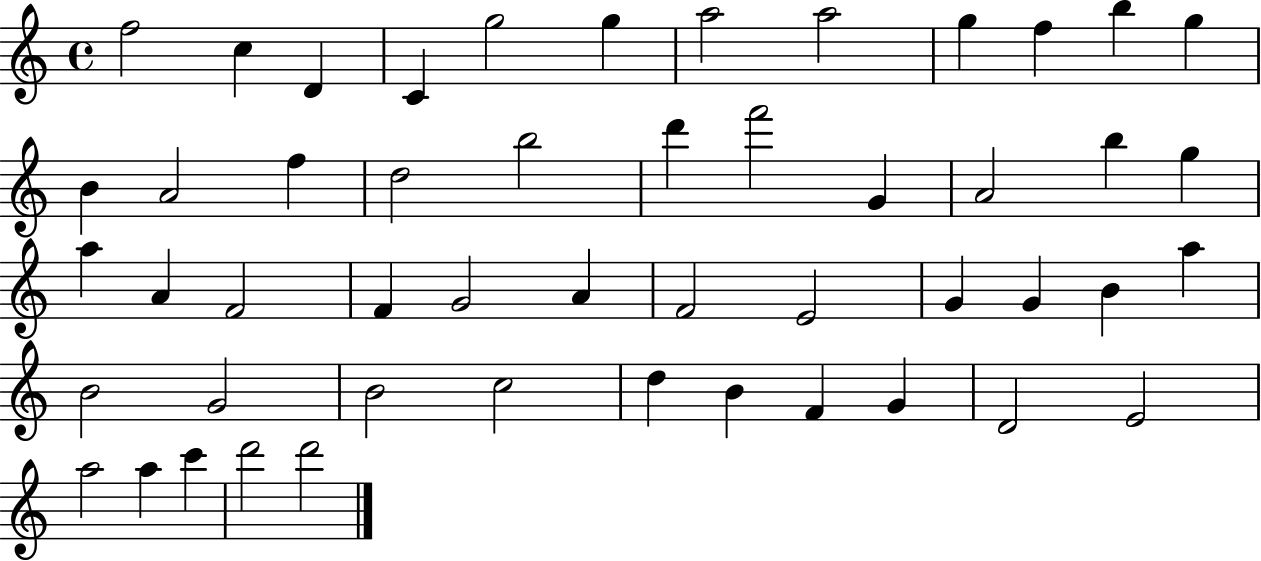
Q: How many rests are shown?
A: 0